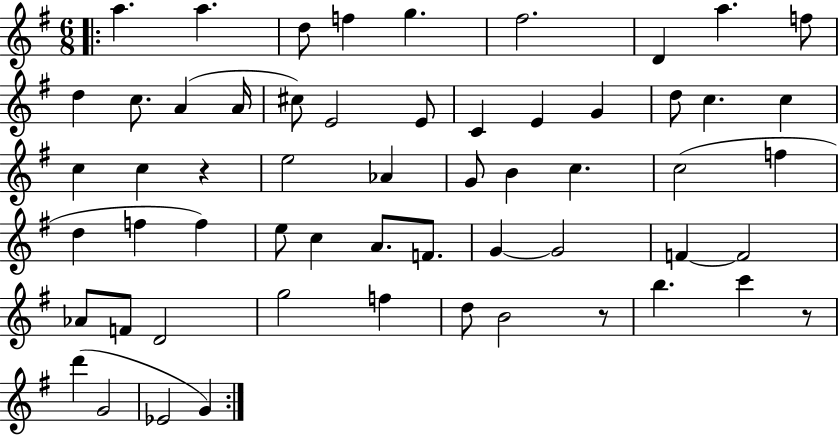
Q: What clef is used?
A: treble